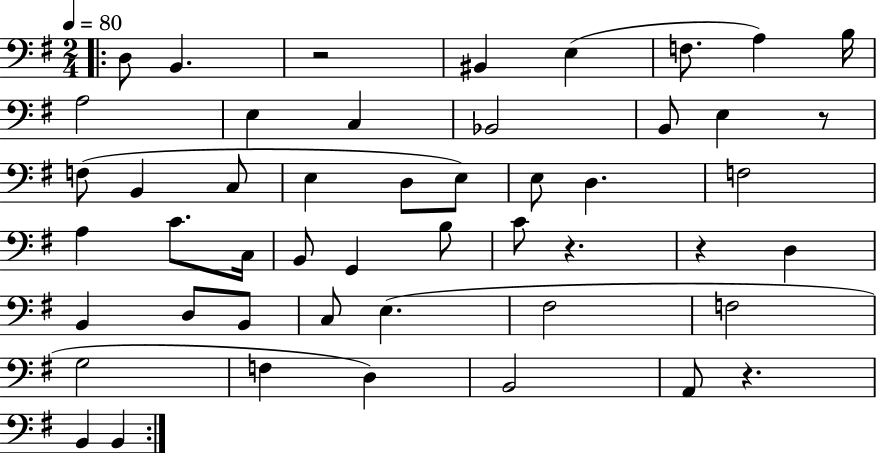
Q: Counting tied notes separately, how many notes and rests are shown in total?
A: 49